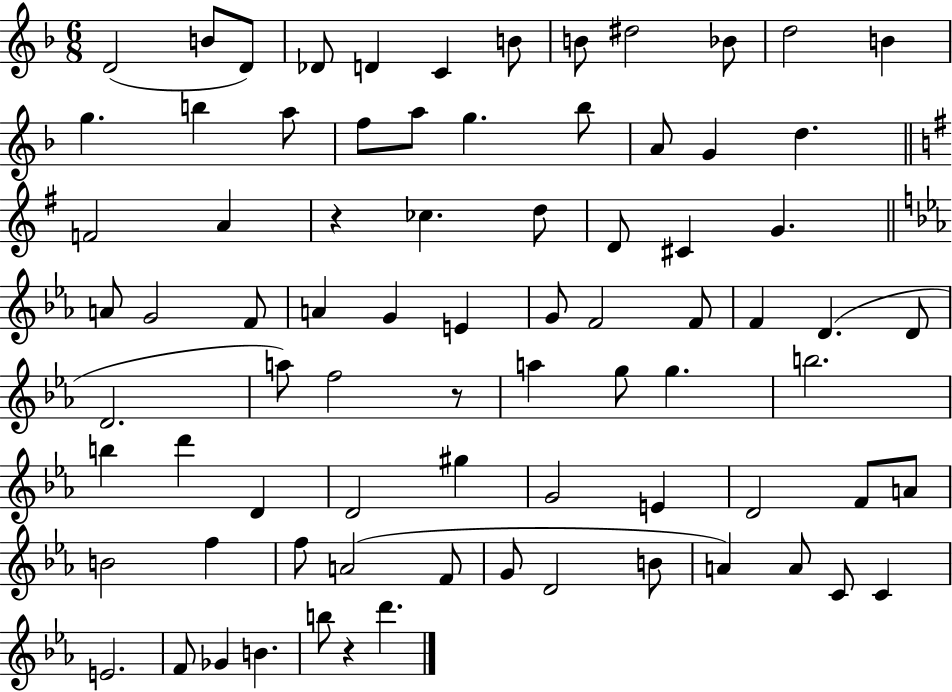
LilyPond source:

{
  \clef treble
  \numericTimeSignature
  \time 6/8
  \key f \major
  d'2( b'8 d'8) | des'8 d'4 c'4 b'8 | b'8 dis''2 bes'8 | d''2 b'4 | \break g''4. b''4 a''8 | f''8 a''8 g''4. bes''8 | a'8 g'4 d''4. | \bar "||" \break \key e \minor f'2 a'4 | r4 ces''4. d''8 | d'8 cis'4 g'4. | \bar "||" \break \key ees \major a'8 g'2 f'8 | a'4 g'4 e'4 | g'8 f'2 f'8 | f'4 d'4.( d'8 | \break d'2. | a''8) f''2 r8 | a''4 g''8 g''4. | b''2. | \break b''4 d'''4 d'4 | d'2 gis''4 | g'2 e'4 | d'2 f'8 a'8 | \break b'2 f''4 | f''8 a'2( f'8 | g'8 d'2 b'8 | a'4) a'8 c'8 c'4 | \break e'2. | f'8 ges'4 b'4. | b''8 r4 d'''4. | \bar "|."
}